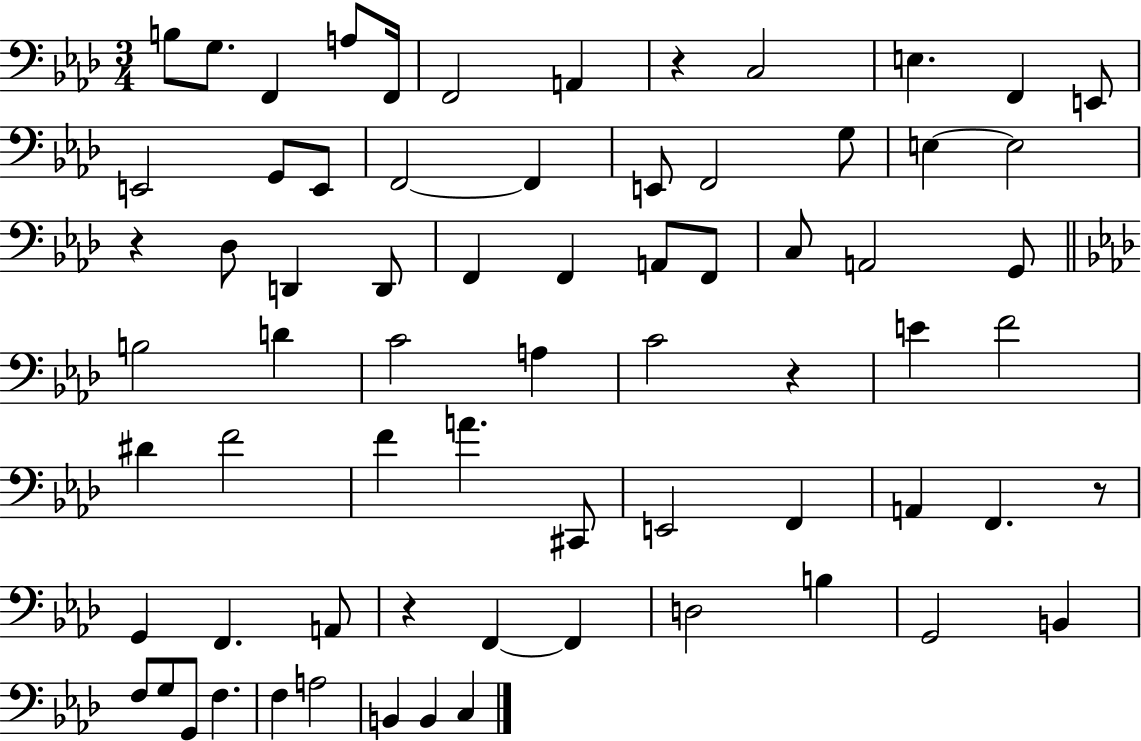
{
  \clef bass
  \numericTimeSignature
  \time 3/4
  \key aes \major
  b8 g8. f,4 a8 f,16 | f,2 a,4 | r4 c2 | e4. f,4 e,8 | \break e,2 g,8 e,8 | f,2~ f,4 | e,8 f,2 g8 | e4~ e2 | \break r4 des8 d,4 d,8 | f,4 f,4 a,8 f,8 | c8 a,2 g,8 | \bar "||" \break \key aes \major b2 d'4 | c'2 a4 | c'2 r4 | e'4 f'2 | \break dis'4 f'2 | f'4 a'4. cis,8 | e,2 f,4 | a,4 f,4. r8 | \break g,4 f,4. a,8 | r4 f,4~ f,4 | d2 b4 | g,2 b,4 | \break f8 g8 g,8 f4. | f4 a2 | b,4 b,4 c4 | \bar "|."
}